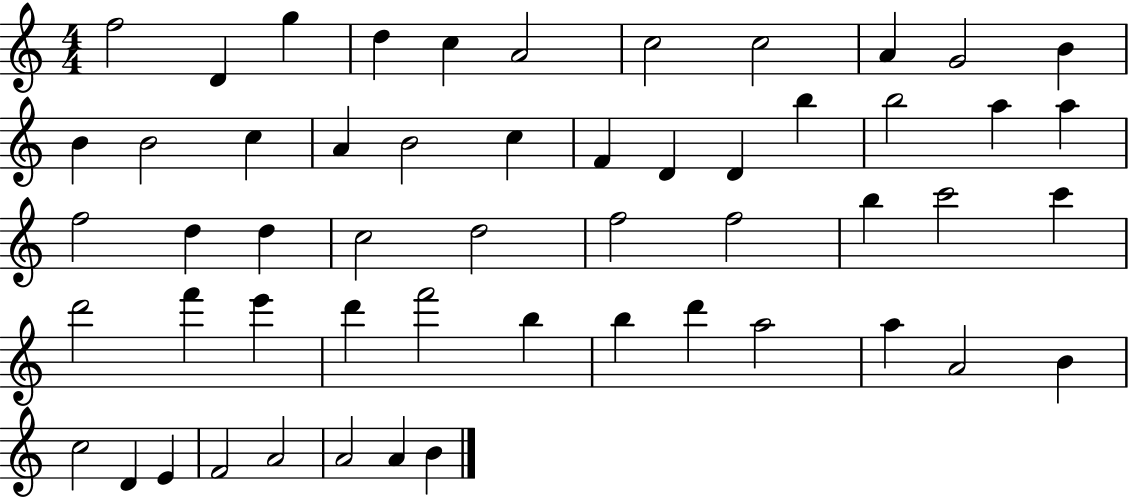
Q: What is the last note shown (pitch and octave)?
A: B4